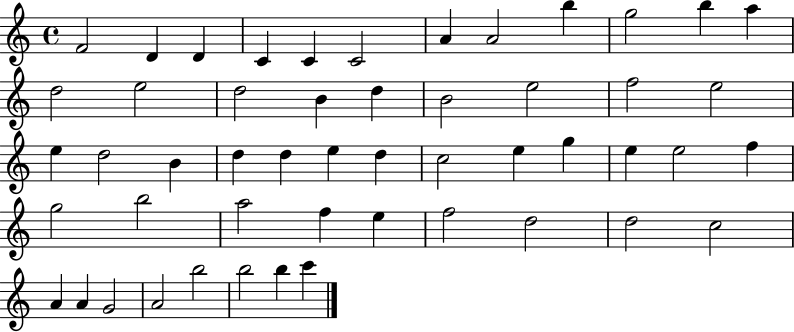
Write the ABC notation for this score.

X:1
T:
M:C
L:1/8
K:C
F4 D2 D2 | C2 C2 C4 | A2 A4 b2 | g4 b2 a2 |
d4 e4 | d4 B2 d2 | B4 e4 | f4 e4 |
e2 d4 B2 | d2 d2 e2 d2 | c4 e2 g2 | e2 e4 f2 |
g4 b4 | a4 f2 e2 | f4 d4 | d4 c4 |
A2 A2 G4 | A4 b4 | b4 b2 c'2 |]